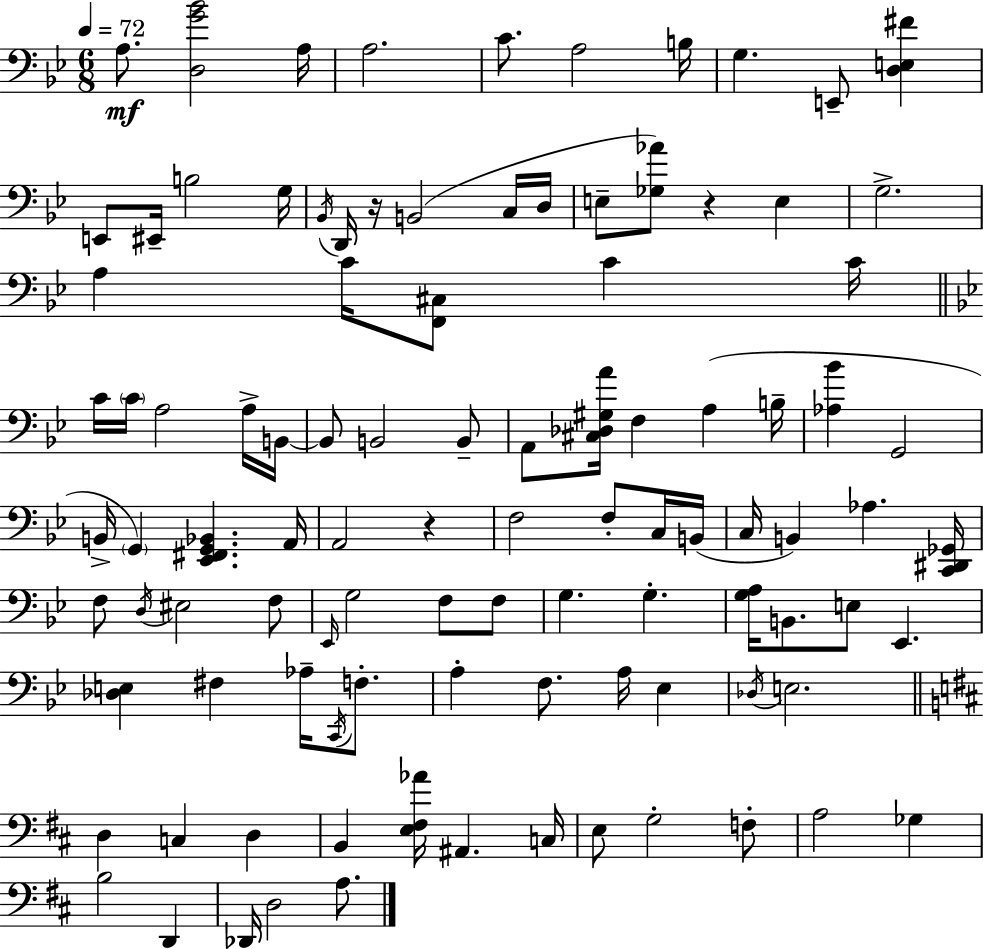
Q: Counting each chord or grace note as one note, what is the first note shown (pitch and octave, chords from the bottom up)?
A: A3